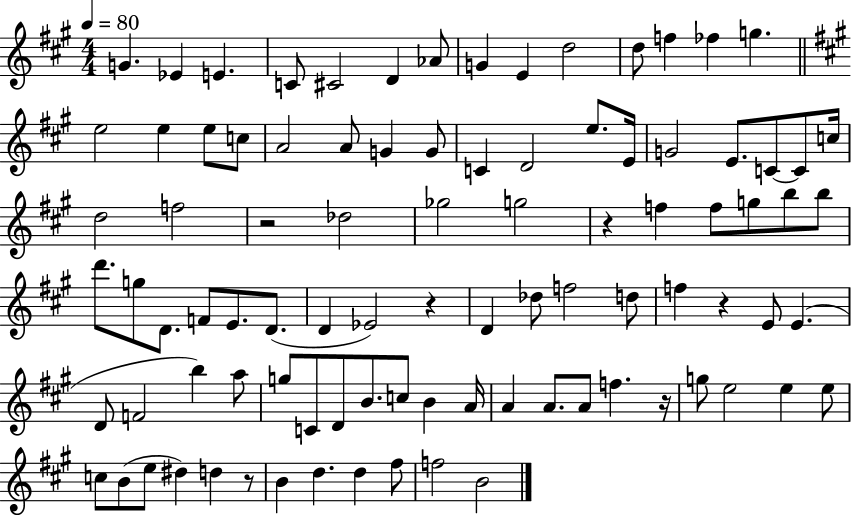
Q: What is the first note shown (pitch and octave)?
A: G4